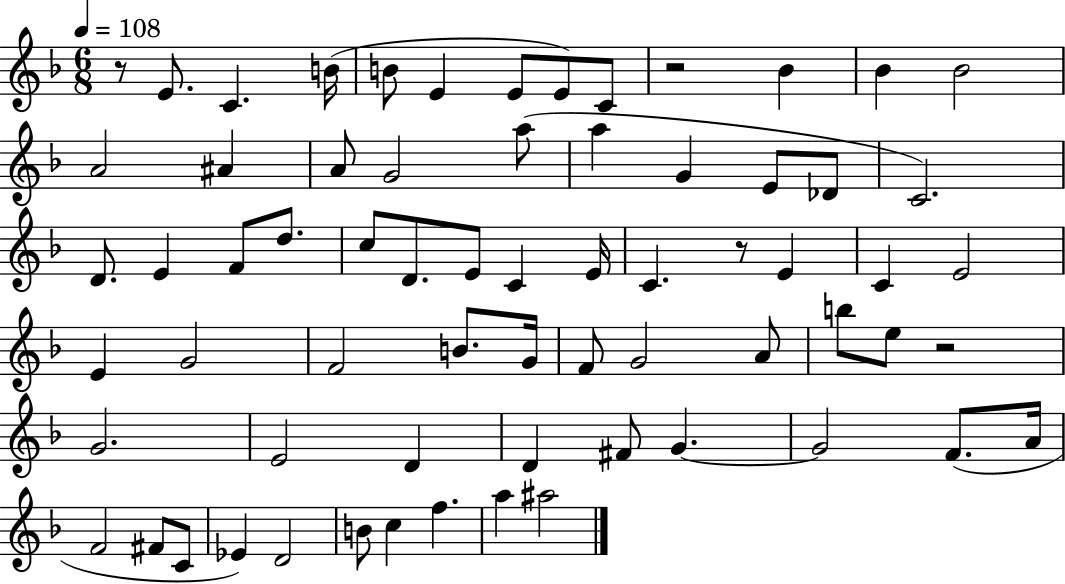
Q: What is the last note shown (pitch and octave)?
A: A#5